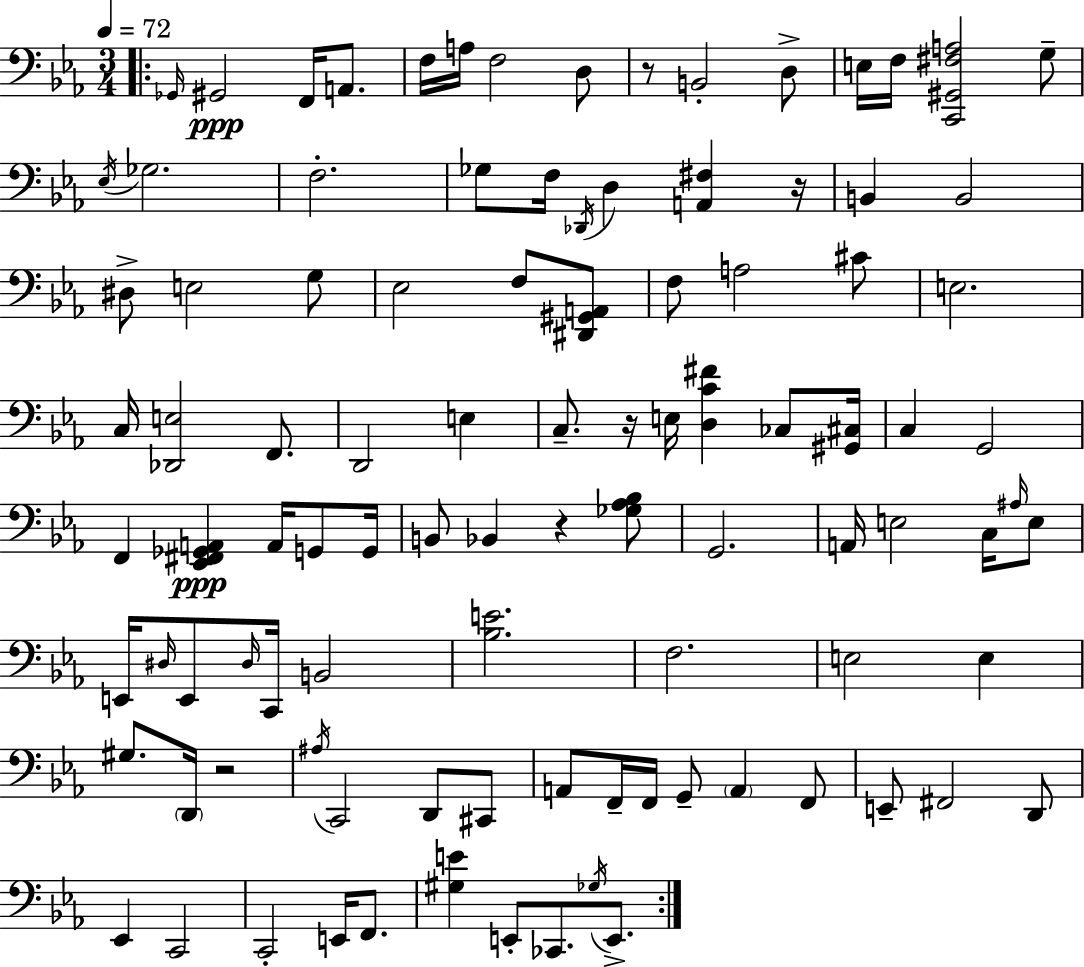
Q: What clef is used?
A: bass